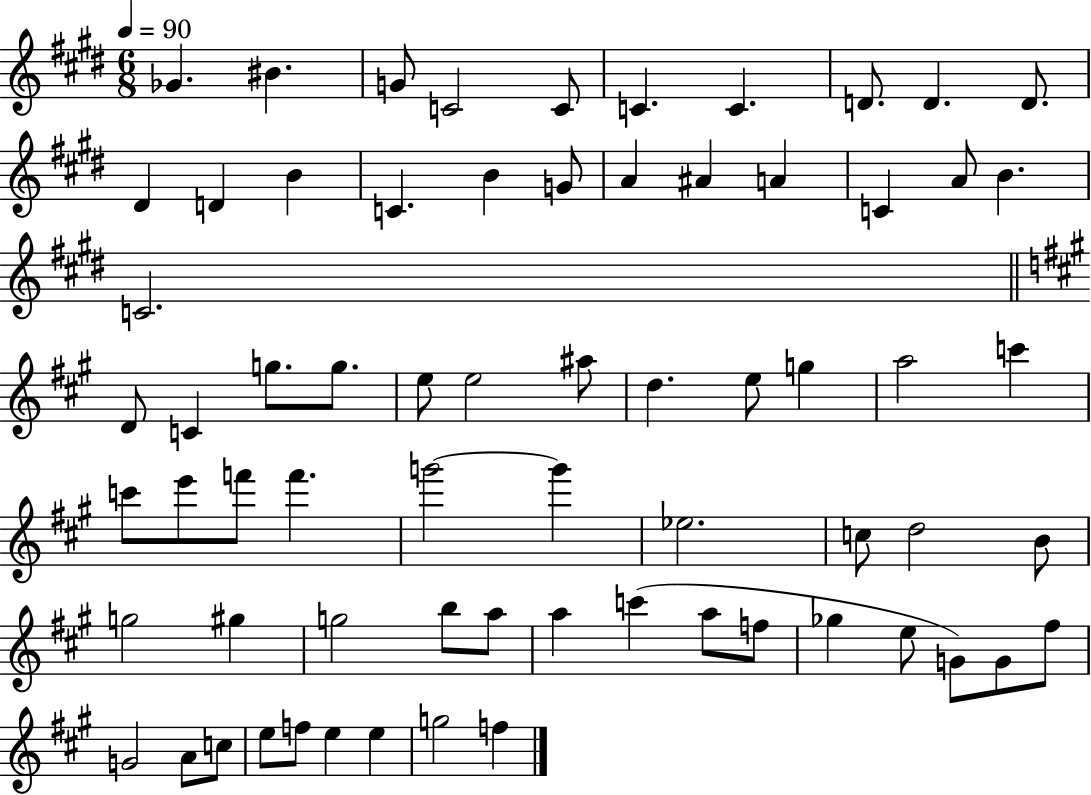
Gb4/q. B#4/q. G4/e C4/h C4/e C4/q. C4/q. D4/e. D4/q. D4/e. D#4/q D4/q B4/q C4/q. B4/q G4/e A4/q A#4/q A4/q C4/q A4/e B4/q. C4/h. D4/e C4/q G5/e. G5/e. E5/e E5/h A#5/e D5/q. E5/e G5/q A5/h C6/q C6/e E6/e F6/e F6/q. G6/h G6/q Eb5/h. C5/e D5/h B4/e G5/h G#5/q G5/h B5/e A5/e A5/q C6/q A5/e F5/e Gb5/q E5/e G4/e G4/e F#5/e G4/h A4/e C5/e E5/e F5/e E5/q E5/q G5/h F5/q